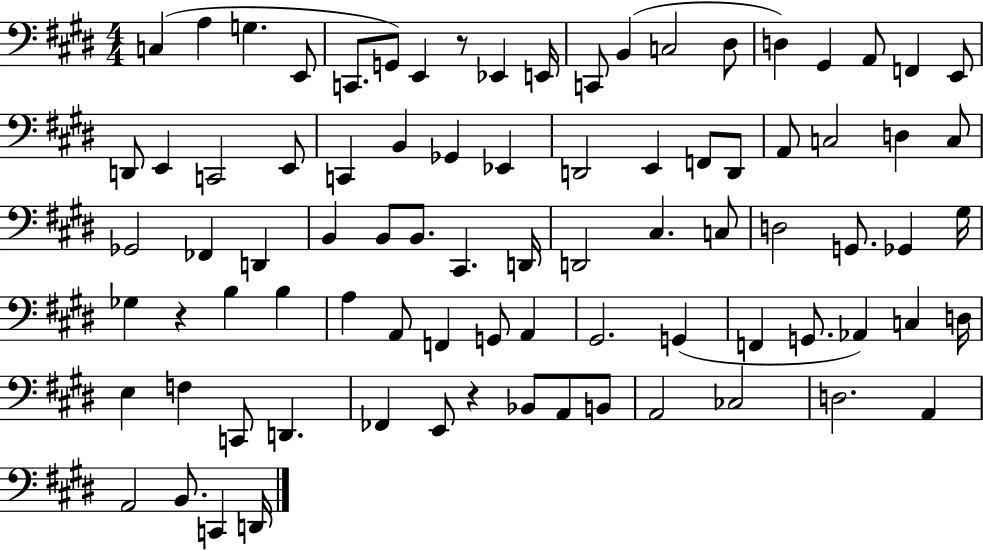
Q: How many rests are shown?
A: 3